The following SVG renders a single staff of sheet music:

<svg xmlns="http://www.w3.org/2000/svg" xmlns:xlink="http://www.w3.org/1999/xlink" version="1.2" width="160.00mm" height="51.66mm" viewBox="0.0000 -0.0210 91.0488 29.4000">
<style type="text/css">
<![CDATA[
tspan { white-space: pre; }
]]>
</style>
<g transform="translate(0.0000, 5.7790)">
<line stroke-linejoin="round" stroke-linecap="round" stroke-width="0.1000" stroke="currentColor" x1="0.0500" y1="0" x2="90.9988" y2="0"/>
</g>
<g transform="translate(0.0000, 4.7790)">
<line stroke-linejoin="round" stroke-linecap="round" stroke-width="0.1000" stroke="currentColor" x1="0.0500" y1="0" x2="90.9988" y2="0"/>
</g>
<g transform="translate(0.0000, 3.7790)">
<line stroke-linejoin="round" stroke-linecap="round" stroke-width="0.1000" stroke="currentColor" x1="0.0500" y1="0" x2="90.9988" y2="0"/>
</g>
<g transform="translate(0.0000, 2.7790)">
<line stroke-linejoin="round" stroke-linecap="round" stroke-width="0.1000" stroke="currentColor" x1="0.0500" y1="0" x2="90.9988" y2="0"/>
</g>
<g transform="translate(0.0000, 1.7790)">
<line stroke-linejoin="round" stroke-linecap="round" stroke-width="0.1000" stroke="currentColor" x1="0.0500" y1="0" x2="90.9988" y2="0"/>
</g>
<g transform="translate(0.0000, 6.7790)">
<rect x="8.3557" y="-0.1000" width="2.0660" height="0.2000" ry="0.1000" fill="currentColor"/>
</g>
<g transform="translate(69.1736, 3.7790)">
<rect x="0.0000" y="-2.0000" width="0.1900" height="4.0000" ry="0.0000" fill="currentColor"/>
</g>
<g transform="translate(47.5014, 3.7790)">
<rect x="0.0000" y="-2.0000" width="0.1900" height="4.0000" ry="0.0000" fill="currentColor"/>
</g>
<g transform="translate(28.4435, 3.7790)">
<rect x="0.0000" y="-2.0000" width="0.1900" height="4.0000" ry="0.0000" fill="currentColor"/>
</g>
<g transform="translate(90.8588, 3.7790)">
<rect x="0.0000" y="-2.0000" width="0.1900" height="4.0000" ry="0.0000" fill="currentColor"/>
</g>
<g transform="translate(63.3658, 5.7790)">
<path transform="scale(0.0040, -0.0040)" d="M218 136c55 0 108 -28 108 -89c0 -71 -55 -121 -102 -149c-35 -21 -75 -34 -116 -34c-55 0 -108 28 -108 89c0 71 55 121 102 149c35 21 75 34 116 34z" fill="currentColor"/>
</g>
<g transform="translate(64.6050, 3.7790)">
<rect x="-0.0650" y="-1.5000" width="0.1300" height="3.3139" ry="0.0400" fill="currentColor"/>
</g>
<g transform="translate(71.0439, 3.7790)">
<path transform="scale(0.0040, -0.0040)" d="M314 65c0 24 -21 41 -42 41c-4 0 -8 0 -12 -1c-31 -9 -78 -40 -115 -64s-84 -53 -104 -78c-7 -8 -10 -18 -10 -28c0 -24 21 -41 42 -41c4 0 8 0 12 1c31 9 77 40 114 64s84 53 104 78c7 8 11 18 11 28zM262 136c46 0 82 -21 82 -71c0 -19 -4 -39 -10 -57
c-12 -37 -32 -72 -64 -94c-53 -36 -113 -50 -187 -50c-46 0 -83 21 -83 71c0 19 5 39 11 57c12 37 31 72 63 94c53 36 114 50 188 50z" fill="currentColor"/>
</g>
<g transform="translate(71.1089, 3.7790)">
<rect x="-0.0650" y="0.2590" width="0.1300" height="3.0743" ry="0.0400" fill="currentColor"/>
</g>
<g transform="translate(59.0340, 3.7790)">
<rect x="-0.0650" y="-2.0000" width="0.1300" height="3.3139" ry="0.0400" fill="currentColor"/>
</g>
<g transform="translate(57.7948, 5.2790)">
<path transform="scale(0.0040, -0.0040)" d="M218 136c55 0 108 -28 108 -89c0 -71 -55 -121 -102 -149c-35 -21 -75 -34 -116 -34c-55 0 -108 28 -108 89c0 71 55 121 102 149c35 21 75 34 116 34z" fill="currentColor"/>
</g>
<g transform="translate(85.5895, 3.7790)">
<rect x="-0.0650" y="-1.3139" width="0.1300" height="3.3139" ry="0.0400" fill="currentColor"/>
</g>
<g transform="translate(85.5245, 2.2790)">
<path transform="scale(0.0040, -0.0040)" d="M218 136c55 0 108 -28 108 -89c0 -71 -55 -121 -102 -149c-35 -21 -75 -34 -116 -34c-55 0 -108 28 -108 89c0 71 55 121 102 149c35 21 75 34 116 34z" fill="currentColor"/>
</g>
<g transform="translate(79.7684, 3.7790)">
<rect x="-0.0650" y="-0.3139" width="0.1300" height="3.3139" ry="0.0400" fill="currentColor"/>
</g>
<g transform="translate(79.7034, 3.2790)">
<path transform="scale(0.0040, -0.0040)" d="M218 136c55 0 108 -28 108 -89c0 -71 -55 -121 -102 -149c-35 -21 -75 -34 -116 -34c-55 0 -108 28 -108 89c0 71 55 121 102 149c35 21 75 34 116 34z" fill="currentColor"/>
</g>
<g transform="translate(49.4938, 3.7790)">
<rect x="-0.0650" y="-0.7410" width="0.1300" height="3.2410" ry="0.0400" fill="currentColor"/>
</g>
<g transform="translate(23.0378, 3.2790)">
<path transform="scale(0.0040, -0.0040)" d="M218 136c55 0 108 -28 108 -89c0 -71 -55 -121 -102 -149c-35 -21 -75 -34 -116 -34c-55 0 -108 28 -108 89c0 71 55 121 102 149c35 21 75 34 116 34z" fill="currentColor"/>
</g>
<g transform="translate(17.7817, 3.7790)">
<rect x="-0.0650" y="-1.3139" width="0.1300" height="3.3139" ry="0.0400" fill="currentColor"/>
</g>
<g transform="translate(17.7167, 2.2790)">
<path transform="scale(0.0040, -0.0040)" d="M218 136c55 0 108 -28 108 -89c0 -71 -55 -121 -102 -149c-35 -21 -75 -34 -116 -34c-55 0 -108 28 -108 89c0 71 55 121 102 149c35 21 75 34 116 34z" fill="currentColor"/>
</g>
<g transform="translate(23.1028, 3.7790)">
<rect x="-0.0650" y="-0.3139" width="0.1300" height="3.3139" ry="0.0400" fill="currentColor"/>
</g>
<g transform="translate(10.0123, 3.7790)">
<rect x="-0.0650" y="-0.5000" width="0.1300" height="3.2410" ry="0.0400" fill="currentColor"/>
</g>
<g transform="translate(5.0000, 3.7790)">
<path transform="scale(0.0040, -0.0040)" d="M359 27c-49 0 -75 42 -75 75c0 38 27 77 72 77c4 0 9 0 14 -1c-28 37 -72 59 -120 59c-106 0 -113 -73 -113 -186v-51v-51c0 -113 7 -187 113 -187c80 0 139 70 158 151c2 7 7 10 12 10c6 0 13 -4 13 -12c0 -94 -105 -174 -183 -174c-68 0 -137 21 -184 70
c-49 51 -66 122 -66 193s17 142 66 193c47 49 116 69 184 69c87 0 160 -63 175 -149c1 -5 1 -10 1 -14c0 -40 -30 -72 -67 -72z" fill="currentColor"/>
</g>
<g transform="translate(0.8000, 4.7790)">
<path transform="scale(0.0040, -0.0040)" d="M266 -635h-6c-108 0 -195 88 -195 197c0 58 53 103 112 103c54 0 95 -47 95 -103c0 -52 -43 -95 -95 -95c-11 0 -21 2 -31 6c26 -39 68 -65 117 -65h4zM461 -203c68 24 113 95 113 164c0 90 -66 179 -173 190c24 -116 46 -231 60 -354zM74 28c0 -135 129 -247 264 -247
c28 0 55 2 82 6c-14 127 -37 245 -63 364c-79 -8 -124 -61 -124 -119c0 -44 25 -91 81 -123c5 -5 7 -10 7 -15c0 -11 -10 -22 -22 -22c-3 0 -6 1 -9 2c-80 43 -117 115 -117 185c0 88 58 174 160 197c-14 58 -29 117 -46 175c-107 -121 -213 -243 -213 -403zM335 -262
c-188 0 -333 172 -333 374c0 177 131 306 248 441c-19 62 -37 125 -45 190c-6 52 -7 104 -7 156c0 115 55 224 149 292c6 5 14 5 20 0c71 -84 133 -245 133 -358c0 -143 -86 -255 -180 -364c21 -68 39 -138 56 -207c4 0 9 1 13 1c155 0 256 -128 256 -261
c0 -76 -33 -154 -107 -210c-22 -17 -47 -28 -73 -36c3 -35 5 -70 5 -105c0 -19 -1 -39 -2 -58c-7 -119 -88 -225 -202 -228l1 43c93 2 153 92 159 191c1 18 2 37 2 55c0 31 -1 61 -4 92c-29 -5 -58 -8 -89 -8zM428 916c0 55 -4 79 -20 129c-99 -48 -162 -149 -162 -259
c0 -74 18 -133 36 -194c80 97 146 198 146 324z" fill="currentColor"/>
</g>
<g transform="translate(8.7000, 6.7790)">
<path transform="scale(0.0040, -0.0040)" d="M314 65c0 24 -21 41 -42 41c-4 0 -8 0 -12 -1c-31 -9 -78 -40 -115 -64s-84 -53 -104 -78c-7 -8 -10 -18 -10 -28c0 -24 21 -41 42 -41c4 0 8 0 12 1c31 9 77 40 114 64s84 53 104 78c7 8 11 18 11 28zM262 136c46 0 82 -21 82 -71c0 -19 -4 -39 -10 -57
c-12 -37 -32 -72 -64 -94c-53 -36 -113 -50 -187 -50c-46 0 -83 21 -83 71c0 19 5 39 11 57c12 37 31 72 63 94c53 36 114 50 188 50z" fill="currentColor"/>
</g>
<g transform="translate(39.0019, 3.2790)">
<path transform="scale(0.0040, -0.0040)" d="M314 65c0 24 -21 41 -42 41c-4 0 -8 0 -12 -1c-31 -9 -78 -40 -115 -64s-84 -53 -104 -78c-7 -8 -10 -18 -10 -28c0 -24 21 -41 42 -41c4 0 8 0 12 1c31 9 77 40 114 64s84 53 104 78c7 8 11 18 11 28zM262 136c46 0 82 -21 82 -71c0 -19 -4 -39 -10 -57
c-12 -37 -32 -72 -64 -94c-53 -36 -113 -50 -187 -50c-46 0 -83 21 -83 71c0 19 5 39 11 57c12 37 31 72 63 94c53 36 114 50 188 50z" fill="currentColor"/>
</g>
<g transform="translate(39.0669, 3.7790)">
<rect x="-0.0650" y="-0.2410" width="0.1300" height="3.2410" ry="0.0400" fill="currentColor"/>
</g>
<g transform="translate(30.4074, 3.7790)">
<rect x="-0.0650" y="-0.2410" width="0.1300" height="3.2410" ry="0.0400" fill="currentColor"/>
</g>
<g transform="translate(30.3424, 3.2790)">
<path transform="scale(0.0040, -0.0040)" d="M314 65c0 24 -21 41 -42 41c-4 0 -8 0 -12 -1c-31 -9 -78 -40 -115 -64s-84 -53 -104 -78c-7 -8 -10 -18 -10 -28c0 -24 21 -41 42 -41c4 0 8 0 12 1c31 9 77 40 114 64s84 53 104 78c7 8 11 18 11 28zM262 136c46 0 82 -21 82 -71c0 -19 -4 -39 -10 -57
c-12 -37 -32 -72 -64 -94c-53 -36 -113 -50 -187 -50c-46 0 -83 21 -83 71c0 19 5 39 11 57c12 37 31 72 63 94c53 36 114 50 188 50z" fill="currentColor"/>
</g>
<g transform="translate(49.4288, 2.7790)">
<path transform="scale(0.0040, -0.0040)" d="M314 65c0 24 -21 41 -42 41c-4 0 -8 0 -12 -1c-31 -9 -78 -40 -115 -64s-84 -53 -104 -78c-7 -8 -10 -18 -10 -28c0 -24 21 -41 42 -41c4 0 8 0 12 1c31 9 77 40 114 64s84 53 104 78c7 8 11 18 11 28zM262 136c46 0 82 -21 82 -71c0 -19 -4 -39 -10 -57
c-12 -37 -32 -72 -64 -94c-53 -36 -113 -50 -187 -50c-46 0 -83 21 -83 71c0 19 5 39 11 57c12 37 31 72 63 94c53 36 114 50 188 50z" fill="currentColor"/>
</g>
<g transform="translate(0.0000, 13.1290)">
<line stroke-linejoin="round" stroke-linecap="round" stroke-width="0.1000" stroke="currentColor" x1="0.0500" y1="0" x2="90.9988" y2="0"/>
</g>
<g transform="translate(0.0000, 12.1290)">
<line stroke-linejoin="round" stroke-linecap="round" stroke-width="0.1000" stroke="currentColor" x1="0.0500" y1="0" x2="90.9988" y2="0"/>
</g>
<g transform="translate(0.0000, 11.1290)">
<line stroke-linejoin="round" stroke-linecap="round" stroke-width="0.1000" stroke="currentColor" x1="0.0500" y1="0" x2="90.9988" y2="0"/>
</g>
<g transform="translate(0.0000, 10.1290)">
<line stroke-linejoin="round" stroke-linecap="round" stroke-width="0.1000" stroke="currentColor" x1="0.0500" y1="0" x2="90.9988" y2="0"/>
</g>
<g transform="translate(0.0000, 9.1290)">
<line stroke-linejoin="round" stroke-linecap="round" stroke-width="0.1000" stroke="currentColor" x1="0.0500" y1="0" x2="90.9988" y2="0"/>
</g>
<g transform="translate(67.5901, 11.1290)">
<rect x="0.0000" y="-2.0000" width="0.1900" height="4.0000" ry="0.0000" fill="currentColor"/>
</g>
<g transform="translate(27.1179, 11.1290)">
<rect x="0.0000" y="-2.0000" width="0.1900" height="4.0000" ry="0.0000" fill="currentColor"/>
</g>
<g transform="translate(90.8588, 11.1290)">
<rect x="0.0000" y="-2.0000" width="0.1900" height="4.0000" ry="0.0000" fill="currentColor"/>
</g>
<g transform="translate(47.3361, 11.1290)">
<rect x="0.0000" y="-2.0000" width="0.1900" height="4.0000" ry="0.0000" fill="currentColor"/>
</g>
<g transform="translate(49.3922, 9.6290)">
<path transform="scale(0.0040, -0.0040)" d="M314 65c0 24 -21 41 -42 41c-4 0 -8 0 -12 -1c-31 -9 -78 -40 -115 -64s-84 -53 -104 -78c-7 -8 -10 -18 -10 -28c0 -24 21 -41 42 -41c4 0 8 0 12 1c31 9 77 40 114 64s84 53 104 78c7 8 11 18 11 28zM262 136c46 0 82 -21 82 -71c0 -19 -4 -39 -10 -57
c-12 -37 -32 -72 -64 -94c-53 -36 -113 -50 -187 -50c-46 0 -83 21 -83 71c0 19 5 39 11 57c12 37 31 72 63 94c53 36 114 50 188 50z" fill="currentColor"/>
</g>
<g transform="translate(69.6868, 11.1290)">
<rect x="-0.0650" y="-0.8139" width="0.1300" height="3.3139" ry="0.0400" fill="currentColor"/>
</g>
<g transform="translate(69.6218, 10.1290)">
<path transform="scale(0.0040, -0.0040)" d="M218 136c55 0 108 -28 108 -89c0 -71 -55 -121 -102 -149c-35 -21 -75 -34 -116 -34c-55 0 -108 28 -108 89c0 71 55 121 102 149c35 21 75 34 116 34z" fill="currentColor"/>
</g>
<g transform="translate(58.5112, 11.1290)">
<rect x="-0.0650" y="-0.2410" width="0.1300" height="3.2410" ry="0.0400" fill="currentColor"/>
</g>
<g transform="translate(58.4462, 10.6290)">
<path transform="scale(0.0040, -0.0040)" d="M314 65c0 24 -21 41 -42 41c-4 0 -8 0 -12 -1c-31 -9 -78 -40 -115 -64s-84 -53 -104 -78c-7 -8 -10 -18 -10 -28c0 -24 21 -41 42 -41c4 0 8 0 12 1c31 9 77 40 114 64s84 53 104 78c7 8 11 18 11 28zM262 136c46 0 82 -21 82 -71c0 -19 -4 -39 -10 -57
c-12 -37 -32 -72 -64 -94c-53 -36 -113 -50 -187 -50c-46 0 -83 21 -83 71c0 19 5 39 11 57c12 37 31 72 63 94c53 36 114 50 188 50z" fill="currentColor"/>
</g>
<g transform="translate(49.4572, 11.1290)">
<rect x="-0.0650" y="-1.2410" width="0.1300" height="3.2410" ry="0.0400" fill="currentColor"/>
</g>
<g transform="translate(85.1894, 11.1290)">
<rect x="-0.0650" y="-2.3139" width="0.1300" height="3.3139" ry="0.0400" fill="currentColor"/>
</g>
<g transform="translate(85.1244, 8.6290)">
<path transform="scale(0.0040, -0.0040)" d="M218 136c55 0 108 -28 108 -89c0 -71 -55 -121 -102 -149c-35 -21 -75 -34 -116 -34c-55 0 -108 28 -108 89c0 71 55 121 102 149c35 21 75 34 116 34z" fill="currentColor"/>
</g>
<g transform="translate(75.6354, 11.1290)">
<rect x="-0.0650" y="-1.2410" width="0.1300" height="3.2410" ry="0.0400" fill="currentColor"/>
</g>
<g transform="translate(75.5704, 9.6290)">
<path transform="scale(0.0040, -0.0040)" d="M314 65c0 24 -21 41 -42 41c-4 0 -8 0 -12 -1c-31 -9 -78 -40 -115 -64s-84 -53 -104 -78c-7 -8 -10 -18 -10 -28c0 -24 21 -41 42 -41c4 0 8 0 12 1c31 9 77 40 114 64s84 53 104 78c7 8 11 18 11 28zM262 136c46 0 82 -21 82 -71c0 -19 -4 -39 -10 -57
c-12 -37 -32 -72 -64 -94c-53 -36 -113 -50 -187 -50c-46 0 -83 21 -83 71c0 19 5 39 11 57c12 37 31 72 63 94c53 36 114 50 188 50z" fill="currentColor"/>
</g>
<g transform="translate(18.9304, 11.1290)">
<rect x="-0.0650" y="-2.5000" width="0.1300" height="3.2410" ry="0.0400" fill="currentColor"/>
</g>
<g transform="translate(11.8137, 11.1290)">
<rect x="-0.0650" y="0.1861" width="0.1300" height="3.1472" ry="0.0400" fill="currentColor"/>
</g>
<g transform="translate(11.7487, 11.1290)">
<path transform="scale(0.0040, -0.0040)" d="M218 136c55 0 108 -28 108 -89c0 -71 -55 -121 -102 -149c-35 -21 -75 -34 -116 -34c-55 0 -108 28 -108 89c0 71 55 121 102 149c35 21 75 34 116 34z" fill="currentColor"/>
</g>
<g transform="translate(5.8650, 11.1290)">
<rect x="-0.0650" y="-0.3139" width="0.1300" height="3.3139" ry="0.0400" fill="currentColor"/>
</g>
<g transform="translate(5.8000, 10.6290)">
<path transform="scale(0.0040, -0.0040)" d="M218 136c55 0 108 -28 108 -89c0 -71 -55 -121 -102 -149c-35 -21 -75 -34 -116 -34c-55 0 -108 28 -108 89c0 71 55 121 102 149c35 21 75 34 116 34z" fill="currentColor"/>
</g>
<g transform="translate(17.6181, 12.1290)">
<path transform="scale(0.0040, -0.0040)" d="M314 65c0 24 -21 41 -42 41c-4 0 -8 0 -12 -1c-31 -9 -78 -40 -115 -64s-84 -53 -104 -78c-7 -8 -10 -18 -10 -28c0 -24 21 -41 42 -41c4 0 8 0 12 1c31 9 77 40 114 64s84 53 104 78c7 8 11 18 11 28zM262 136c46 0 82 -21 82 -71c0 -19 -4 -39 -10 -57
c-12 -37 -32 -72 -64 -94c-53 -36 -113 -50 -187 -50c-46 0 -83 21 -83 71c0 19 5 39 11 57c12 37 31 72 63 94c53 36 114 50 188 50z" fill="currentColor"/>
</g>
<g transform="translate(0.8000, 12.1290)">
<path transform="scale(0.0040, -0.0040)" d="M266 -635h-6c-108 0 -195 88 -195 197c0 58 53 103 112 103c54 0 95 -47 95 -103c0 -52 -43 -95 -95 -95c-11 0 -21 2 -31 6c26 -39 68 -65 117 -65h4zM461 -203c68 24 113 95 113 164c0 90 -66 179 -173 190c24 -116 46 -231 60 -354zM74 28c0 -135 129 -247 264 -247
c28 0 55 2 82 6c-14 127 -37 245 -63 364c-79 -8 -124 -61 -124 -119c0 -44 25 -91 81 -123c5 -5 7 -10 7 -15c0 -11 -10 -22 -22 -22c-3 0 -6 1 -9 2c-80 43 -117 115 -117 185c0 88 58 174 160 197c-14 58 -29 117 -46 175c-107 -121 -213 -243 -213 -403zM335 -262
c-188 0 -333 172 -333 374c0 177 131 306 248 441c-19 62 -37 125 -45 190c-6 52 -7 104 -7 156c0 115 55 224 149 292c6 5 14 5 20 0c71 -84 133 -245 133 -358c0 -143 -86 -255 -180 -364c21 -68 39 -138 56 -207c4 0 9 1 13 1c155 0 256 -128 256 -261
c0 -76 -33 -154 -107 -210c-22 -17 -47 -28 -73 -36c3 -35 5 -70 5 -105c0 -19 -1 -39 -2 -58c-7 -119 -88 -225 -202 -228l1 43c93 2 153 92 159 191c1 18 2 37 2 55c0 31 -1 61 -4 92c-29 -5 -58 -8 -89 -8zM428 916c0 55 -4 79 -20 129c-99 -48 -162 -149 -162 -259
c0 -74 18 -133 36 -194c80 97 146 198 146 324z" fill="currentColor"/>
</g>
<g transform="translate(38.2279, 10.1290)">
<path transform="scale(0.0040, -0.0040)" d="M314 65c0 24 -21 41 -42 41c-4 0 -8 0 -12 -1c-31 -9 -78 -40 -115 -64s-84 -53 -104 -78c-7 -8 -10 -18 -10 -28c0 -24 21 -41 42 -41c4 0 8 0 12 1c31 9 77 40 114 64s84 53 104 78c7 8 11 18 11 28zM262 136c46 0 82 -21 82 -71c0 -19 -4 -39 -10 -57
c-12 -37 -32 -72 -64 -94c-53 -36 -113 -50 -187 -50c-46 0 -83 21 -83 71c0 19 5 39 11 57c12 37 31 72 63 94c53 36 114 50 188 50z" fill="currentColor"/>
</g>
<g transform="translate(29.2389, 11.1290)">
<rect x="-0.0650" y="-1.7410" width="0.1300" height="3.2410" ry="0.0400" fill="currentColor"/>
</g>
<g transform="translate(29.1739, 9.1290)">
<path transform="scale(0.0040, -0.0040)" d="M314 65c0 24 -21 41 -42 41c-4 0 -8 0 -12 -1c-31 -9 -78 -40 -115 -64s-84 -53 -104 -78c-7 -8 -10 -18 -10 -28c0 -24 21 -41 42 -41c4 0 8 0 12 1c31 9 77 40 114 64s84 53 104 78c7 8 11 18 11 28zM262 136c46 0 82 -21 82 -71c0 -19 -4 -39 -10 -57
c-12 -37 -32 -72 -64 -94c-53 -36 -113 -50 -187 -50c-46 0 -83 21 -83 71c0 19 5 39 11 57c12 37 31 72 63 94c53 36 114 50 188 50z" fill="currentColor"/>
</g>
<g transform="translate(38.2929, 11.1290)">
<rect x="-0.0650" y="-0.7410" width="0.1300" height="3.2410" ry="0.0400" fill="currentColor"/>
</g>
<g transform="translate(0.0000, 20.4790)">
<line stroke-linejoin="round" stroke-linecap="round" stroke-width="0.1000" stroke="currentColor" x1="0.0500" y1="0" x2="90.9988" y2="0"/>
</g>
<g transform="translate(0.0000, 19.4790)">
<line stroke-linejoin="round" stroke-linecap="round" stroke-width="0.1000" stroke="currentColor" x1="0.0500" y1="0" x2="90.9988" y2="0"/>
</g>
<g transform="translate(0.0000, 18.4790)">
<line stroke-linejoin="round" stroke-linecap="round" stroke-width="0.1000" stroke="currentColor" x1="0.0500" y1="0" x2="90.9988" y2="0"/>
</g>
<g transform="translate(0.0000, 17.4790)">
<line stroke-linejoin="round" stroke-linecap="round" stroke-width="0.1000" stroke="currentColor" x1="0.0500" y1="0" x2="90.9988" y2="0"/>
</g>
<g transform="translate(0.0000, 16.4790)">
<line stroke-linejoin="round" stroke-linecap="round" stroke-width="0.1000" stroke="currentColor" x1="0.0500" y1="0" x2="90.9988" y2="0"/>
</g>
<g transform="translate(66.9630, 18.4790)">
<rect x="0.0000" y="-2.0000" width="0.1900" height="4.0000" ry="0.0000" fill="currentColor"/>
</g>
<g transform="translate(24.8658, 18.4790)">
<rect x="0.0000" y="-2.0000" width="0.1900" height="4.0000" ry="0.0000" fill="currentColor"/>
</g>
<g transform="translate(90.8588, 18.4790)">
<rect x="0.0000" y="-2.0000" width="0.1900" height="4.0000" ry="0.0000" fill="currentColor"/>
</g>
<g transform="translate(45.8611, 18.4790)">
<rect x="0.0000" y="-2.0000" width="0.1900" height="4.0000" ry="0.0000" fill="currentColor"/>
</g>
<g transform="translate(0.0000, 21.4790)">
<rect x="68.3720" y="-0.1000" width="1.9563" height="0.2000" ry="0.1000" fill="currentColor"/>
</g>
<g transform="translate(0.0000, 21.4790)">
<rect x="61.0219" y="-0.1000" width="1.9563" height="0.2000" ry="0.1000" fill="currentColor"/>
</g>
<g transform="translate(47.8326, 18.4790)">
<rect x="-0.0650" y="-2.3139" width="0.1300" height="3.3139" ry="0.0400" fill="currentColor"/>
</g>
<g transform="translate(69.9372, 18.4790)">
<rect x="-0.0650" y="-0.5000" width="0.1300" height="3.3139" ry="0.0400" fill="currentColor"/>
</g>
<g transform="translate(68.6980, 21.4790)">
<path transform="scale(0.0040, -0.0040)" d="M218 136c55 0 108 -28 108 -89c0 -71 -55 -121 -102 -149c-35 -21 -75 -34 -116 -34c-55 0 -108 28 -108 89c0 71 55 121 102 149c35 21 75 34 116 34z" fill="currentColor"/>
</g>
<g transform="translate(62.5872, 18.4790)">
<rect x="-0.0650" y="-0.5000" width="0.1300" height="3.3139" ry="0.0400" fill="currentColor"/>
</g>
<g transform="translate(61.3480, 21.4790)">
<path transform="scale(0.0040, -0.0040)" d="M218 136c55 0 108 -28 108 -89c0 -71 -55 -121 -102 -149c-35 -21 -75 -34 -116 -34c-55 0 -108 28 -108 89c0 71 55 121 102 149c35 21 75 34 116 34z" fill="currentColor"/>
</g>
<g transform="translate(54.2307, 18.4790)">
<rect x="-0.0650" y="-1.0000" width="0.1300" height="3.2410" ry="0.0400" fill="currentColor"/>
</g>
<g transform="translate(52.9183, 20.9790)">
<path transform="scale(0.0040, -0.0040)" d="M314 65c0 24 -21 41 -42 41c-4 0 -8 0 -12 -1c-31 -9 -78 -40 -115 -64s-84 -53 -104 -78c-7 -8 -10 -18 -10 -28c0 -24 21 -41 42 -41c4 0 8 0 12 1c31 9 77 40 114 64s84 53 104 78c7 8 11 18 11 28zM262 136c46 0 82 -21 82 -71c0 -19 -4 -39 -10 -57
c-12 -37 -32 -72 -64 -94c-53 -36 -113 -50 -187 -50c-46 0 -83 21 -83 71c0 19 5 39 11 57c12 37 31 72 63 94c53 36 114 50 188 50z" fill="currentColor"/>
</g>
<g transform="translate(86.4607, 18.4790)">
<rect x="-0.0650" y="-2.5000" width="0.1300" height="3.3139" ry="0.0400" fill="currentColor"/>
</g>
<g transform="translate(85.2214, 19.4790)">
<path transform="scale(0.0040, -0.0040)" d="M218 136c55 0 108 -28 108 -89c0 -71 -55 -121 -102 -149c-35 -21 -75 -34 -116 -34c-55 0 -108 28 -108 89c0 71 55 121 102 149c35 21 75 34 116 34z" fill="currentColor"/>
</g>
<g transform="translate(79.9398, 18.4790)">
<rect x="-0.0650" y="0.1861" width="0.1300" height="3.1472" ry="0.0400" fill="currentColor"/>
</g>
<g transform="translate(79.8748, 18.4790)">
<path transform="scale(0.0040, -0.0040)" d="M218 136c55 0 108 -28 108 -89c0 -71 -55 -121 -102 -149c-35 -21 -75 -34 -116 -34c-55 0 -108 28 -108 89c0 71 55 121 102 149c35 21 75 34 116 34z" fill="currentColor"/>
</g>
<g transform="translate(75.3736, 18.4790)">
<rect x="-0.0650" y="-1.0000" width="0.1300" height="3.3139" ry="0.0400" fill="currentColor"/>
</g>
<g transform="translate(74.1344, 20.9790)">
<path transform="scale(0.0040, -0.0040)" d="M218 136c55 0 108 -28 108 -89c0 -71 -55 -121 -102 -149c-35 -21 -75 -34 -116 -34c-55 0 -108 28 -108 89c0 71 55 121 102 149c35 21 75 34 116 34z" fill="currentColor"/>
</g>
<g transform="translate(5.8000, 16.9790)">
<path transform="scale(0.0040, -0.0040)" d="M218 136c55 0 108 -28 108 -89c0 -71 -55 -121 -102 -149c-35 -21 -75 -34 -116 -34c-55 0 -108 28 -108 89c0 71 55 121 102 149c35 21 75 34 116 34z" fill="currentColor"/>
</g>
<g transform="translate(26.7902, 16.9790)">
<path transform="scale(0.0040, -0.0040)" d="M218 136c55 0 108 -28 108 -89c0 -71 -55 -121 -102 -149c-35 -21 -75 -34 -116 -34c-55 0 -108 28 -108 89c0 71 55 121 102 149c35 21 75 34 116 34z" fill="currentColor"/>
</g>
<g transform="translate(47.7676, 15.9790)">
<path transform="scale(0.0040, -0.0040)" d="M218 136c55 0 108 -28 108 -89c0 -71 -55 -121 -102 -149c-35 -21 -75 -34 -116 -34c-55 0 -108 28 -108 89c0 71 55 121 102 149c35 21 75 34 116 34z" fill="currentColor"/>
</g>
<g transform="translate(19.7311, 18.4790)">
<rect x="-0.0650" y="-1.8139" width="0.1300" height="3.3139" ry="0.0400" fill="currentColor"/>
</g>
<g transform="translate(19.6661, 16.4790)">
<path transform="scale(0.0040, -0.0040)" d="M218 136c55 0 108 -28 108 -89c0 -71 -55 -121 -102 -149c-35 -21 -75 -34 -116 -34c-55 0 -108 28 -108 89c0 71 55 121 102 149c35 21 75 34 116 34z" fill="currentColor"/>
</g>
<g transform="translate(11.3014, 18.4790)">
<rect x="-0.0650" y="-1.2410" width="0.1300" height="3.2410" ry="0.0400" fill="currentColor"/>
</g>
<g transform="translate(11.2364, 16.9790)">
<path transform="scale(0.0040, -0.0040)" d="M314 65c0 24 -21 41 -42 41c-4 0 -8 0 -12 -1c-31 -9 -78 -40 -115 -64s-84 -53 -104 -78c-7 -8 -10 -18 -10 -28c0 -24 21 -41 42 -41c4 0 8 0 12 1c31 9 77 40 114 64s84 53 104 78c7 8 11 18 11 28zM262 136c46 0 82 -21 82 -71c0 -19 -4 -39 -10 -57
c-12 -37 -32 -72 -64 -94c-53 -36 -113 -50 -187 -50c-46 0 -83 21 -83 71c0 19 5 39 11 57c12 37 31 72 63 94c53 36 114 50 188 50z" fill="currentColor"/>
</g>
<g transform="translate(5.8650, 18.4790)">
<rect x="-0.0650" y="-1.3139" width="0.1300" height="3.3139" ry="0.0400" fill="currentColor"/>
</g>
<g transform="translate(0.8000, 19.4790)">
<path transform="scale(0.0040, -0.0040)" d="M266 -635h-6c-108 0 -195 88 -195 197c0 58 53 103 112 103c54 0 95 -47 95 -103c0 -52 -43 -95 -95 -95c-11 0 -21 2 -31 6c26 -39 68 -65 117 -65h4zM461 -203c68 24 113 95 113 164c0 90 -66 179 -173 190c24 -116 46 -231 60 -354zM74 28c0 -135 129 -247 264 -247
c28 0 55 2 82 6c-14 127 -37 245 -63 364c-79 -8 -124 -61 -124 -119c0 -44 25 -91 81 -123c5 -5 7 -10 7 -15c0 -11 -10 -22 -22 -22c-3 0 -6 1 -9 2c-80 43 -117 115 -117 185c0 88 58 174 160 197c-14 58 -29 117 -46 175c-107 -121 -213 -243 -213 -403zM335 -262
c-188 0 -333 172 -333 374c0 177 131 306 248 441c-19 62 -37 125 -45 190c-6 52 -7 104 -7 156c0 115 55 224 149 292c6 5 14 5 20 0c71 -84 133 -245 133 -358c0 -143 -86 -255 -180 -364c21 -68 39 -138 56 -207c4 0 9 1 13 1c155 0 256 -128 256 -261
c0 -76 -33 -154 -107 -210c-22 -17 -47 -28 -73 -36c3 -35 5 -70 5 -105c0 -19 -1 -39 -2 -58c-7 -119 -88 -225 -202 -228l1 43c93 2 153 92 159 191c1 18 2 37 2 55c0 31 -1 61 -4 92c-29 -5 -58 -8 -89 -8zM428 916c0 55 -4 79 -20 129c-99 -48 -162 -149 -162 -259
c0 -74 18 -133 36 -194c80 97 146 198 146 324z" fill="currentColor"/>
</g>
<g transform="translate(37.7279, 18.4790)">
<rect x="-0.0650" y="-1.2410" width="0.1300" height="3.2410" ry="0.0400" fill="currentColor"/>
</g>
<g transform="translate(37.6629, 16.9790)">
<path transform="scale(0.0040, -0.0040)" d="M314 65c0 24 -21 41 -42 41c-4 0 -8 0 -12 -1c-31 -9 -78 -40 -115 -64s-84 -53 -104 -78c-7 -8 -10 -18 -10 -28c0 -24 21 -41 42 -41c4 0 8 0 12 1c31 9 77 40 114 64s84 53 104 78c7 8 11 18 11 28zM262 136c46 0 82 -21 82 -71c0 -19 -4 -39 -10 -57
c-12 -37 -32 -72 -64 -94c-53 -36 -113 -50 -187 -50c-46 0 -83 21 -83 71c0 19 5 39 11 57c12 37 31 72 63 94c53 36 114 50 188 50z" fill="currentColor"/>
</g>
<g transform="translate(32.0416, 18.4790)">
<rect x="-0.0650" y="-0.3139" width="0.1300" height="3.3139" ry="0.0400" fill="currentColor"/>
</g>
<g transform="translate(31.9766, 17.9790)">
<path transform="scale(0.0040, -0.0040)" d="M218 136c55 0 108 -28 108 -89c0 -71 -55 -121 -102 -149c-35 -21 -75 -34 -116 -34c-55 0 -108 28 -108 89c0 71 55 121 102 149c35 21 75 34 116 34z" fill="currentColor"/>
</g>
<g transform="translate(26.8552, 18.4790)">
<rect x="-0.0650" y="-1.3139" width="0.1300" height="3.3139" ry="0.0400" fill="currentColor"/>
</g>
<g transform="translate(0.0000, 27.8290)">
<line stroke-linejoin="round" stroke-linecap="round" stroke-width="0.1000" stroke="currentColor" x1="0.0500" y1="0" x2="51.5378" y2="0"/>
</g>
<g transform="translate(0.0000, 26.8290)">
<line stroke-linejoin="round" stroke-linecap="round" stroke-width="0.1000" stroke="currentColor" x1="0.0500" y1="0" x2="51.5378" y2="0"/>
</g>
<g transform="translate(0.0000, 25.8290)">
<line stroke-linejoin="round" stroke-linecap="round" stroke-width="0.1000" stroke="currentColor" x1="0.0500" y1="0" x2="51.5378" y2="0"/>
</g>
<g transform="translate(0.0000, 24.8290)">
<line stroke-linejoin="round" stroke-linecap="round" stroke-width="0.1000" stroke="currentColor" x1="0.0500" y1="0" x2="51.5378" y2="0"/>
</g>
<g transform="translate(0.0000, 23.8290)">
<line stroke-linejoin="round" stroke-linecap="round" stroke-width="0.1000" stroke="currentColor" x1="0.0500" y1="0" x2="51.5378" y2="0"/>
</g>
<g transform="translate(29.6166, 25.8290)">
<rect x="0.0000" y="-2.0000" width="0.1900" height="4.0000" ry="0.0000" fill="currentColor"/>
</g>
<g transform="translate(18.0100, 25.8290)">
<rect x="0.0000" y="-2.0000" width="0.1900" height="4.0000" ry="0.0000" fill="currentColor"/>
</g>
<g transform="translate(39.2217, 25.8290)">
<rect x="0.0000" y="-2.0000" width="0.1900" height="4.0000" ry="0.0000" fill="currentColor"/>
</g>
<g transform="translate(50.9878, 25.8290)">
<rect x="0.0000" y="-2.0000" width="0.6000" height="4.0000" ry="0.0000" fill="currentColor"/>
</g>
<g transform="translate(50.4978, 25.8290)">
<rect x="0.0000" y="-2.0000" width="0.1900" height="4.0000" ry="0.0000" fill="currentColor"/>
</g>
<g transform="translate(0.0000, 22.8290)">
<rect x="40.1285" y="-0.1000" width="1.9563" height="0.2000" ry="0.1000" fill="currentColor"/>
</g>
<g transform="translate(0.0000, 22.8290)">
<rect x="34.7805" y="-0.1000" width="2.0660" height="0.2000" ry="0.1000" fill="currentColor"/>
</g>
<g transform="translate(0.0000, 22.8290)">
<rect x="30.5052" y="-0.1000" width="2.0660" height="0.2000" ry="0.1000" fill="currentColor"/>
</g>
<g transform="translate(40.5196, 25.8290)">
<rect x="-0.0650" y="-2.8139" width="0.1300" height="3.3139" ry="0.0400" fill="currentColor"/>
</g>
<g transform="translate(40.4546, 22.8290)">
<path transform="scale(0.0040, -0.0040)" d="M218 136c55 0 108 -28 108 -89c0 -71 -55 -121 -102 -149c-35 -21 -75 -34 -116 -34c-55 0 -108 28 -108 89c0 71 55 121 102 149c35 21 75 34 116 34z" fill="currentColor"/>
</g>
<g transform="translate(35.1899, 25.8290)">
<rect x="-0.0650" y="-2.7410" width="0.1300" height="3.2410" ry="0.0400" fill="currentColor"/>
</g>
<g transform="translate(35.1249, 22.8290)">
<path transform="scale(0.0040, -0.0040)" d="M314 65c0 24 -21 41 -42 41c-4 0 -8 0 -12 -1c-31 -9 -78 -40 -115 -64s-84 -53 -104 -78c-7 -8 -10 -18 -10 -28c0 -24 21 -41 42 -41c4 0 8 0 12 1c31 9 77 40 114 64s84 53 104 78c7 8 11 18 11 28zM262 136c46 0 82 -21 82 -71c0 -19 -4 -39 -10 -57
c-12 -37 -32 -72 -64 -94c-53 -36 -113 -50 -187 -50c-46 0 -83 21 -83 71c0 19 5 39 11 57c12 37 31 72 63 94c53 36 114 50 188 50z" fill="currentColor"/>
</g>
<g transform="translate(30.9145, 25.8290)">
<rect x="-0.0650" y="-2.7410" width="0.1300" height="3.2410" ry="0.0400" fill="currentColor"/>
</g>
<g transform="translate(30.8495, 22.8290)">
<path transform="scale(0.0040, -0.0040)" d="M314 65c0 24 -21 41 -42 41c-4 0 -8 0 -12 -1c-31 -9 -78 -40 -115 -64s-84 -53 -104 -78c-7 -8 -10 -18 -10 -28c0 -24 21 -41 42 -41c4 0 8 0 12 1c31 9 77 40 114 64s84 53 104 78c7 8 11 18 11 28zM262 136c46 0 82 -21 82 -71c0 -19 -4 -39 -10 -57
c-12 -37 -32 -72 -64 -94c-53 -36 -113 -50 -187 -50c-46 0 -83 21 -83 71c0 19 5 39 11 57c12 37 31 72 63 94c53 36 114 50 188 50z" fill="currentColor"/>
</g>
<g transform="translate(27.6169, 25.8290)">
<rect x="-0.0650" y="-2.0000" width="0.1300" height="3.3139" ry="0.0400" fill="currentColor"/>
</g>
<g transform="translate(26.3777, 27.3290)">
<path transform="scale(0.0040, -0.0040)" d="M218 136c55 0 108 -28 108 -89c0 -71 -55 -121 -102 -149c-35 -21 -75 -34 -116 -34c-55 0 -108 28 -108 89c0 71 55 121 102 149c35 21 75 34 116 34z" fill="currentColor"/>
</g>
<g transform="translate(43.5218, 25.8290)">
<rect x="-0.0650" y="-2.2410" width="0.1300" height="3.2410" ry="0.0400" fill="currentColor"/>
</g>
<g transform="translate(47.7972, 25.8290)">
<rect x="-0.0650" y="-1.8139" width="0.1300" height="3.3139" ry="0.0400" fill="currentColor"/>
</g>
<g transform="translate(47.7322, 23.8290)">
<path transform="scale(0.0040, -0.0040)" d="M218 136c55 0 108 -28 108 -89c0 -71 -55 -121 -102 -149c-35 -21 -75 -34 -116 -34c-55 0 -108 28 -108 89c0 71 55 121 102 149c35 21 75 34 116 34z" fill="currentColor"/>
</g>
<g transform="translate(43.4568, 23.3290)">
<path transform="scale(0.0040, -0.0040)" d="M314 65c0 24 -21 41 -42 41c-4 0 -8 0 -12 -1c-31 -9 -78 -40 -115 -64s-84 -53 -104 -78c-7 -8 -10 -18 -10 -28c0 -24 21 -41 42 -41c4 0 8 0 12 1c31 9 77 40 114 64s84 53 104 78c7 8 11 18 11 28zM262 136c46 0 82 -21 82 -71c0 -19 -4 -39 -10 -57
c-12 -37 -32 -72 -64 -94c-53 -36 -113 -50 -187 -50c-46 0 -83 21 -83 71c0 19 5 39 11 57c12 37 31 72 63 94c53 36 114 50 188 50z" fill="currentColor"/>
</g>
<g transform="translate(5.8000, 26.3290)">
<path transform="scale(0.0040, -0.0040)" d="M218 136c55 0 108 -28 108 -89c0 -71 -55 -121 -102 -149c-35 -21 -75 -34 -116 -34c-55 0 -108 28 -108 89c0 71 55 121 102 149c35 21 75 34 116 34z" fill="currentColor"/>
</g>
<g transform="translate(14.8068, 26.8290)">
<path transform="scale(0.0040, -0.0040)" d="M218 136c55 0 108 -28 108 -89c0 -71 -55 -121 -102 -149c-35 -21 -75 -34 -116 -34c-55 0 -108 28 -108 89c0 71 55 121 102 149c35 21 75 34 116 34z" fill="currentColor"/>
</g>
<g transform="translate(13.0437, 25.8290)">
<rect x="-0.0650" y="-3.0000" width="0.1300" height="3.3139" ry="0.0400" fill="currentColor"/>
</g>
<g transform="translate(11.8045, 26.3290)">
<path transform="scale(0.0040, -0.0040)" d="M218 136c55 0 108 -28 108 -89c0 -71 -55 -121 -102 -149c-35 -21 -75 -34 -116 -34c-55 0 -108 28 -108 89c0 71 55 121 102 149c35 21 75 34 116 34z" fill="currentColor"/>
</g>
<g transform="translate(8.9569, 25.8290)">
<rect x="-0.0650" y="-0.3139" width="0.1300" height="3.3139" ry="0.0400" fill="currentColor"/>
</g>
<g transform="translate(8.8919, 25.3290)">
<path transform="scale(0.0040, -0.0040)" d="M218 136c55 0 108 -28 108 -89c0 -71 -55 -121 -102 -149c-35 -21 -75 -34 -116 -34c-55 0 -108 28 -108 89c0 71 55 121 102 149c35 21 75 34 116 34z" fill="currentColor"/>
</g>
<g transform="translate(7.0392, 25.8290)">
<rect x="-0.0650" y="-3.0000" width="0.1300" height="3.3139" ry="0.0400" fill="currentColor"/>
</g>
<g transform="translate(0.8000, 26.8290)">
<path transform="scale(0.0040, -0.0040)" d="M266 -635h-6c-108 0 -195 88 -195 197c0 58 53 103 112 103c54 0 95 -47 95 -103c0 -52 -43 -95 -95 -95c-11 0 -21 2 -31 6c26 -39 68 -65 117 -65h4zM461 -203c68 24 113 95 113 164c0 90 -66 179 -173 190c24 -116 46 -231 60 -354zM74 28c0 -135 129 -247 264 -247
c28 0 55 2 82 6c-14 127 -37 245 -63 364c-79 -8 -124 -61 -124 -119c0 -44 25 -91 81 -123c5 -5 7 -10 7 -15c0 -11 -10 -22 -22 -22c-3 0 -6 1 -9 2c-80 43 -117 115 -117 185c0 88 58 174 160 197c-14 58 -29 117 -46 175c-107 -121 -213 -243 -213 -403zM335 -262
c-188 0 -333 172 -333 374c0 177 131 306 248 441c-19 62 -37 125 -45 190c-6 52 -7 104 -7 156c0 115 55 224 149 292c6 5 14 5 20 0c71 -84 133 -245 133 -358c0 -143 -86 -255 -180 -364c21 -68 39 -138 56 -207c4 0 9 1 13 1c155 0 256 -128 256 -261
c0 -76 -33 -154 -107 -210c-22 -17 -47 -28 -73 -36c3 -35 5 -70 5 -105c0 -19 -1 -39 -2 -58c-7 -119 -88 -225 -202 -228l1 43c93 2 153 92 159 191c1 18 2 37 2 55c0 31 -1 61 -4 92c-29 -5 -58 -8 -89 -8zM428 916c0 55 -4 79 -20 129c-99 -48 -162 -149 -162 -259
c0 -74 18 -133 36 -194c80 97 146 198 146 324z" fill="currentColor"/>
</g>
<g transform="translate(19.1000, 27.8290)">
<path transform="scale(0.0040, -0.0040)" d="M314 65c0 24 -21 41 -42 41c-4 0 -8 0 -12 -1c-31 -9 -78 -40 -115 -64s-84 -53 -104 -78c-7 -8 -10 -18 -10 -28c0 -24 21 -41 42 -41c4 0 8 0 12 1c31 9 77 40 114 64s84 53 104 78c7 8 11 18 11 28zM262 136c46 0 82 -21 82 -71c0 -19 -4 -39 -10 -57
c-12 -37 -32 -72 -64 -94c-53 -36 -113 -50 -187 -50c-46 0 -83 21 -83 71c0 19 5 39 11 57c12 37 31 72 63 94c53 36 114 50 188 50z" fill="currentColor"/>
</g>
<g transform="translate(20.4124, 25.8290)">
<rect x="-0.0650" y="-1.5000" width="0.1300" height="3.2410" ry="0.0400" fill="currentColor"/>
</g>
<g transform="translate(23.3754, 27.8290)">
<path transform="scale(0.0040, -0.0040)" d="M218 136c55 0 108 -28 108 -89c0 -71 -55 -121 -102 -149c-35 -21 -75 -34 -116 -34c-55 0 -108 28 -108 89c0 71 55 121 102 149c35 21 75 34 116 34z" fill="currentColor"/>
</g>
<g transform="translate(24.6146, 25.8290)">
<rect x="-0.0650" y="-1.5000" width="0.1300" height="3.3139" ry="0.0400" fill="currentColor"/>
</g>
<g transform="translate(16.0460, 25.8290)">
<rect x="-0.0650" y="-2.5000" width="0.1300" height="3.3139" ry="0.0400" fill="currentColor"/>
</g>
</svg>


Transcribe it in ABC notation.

X:1
T:
M:C
L:1/8
K:C
C4 e2 c2 | c4 c4 | d4 F2 E2 | B4 c2 e2 |
c2 B2 G4 | f4 d4 | e4 c4 | d2 e4 g2 |
e2 e4 f2 | e2 c2 e4 | g2 D4 C2 | C2 D2 B2 G2 |
A2 c2 A2 G2 | E4 E2 F2 | a4 a4 | a2 g4 f2 |]